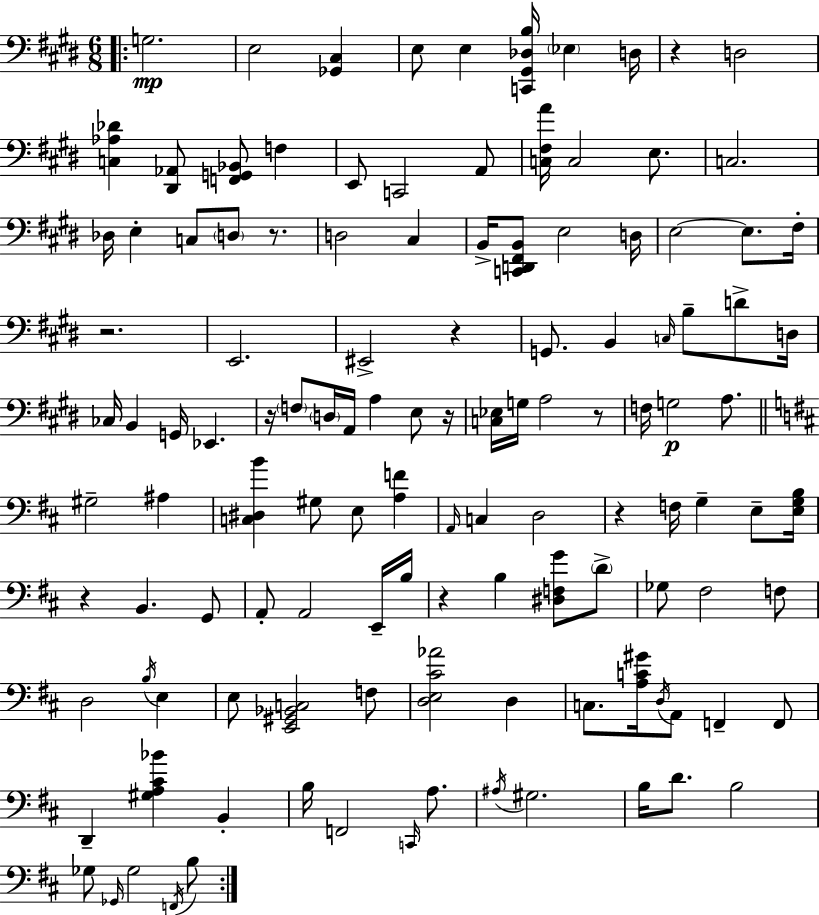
{
  \clef bass
  \numericTimeSignature
  \time 6/8
  \key e \major
  \repeat volta 2 { \bar ".|:" g2.\mp | e2 <ges, cis>4 | e8 e4 <c, gis, des b>16 \parenthesize ees4 d16 | r4 d2 | \break <c aes des'>4 <dis, aes,>8 <f, g, bes,>8 f4 | e,8 c,2 a,8 | <c fis a'>16 c2 e8. | c2. | \break des16 e4-. c8 \parenthesize d8 r8. | d2 cis4 | b,16-> <c, d, fis, b,>8 e2 d16 | e2~ e8. fis16-. | \break r2. | e,2. | eis,2-> r4 | g,8. b,4 \grace { c16 } b8-- d'8-> d16 | \break ces16 b,4 g,16 ees,4. | r16 \parenthesize f8 \parenthesize d16 a,16 a4 e8 r16 | <c ees>16 g16 a2 r8 | f16 g2\p a8. | \break \bar "||" \break \key b \minor gis2-- ais4 | <c dis b'>4 gis8 e8 <a f'>4 | \grace { a,16 } c4 d2 | r4 f16 g4-- e8-- <e g b>16 | \break r4 b,4. g,8 | a,8-. a,2 e,16-- b16 | r4 b4 <dis f g'>8 \parenthesize d'8-> | ges8 fis2 f8 | \break d2 \acciaccatura { b16 } e4 | e8 <e, gis, bes, c>2 f8 | <d e cis' aes'>2 d4 | c8. <a c' gis'>16 \acciaccatura { d16 } a,8 f,4-- f,8 | \break d,4-- <gis a cis' bes'>4 b,4-. | b16 f,2 \grace { c,16 } a8. | \acciaccatura { ais16 } gis2. | b16 d'8. b2 | \break ges8 \grace { ges,16 } ges2 \acciaccatura { f,16 } b8 | }
}